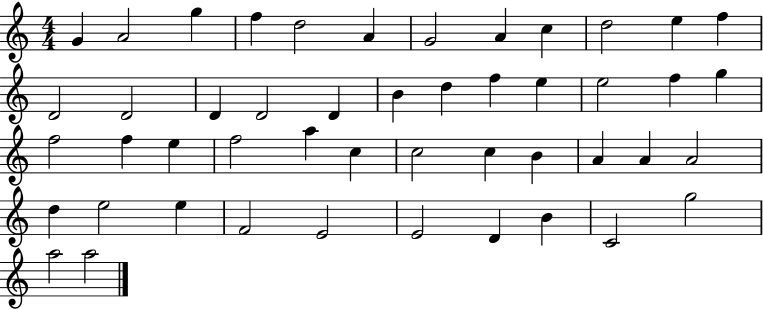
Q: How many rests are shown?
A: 0